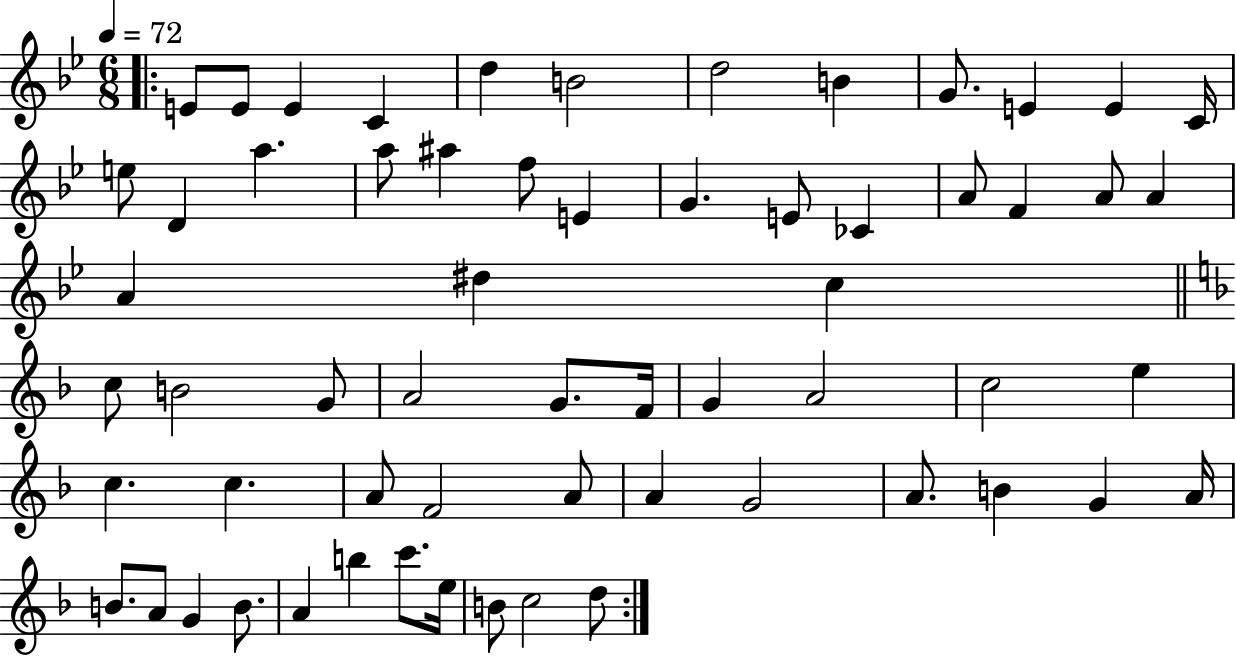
{
  \clef treble
  \numericTimeSignature
  \time 6/8
  \key bes \major
  \tempo 4 = 72
  \repeat volta 2 { \bar ".|:" e'8 e'8 e'4 c'4 | d''4 b'2 | d''2 b'4 | g'8. e'4 e'4 c'16 | \break e''8 d'4 a''4. | a''8 ais''4 f''8 e'4 | g'4. e'8 ces'4 | a'8 f'4 a'8 a'4 | \break a'4 dis''4 c''4 | \bar "||" \break \key f \major c''8 b'2 g'8 | a'2 g'8. f'16 | g'4 a'2 | c''2 e''4 | \break c''4. c''4. | a'8 f'2 a'8 | a'4 g'2 | a'8. b'4 g'4 a'16 | \break b'8. a'8 g'4 b'8. | a'4 b''4 c'''8. e''16 | b'8 c''2 d''8 | }
}